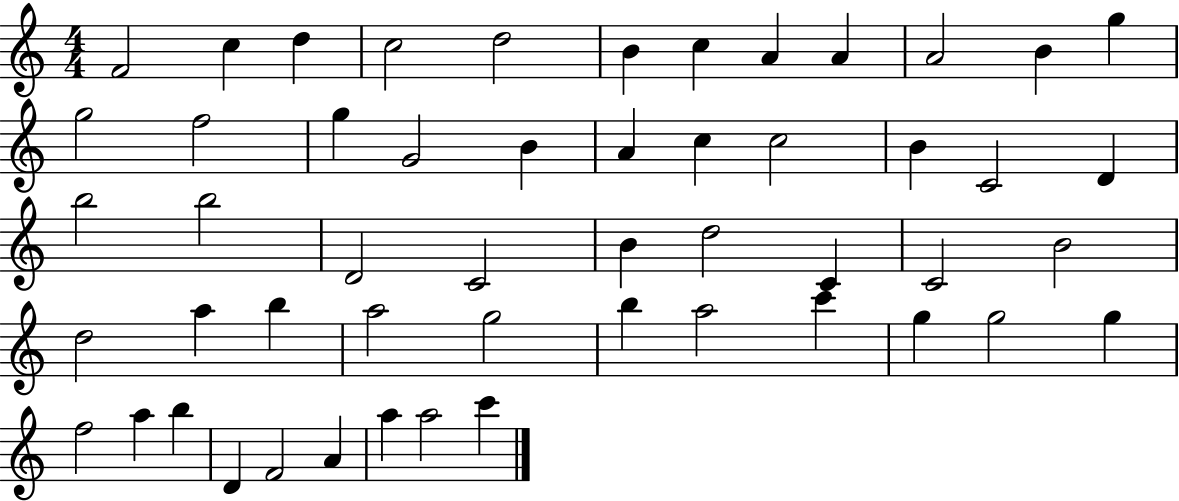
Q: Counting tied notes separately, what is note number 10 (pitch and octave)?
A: A4